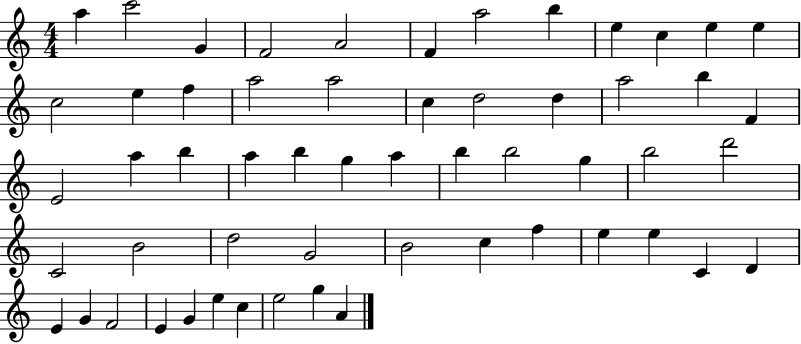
{
  \clef treble
  \numericTimeSignature
  \time 4/4
  \key c \major
  a''4 c'''2 g'4 | f'2 a'2 | f'4 a''2 b''4 | e''4 c''4 e''4 e''4 | \break c''2 e''4 f''4 | a''2 a''2 | c''4 d''2 d''4 | a''2 b''4 f'4 | \break e'2 a''4 b''4 | a''4 b''4 g''4 a''4 | b''4 b''2 g''4 | b''2 d'''2 | \break c'2 b'2 | d''2 g'2 | b'2 c''4 f''4 | e''4 e''4 c'4 d'4 | \break e'4 g'4 f'2 | e'4 g'4 e''4 c''4 | e''2 g''4 a'4 | \bar "|."
}